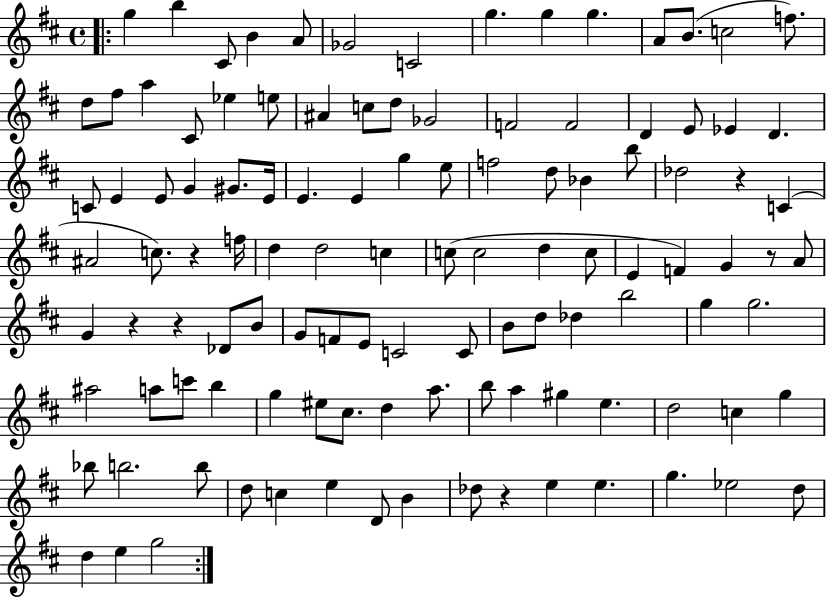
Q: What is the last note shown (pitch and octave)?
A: G5